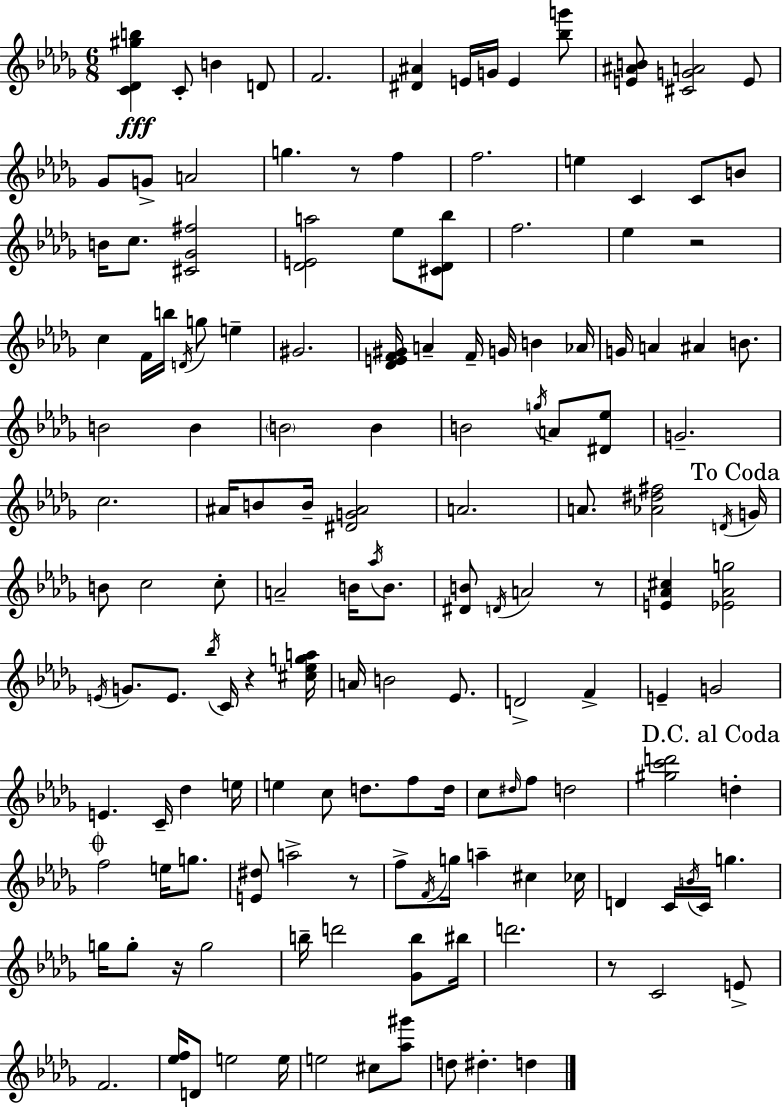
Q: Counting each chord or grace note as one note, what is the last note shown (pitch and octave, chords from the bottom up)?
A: D5